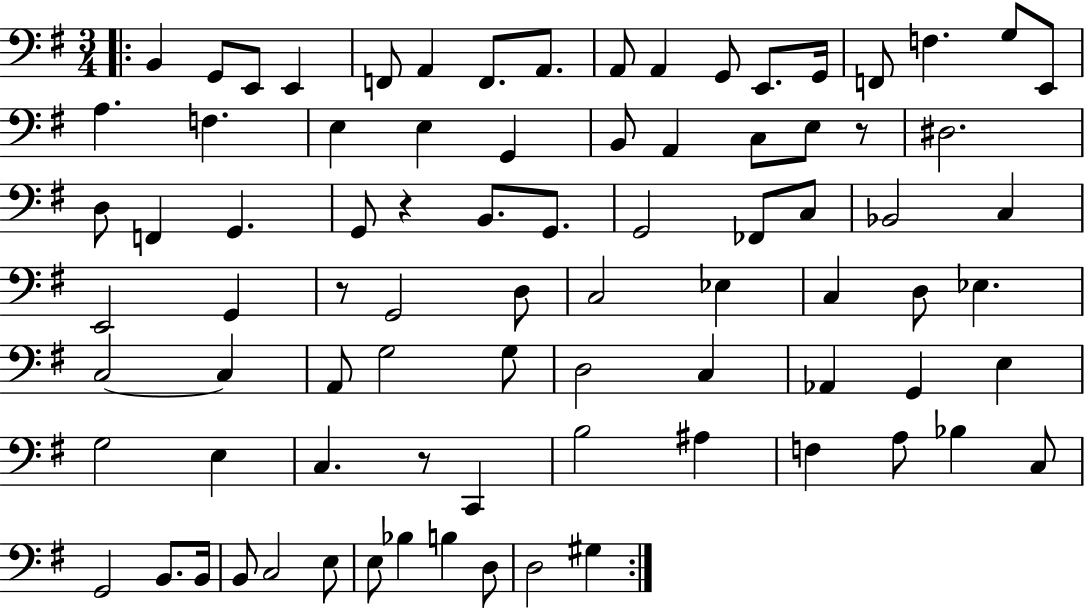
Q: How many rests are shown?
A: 4